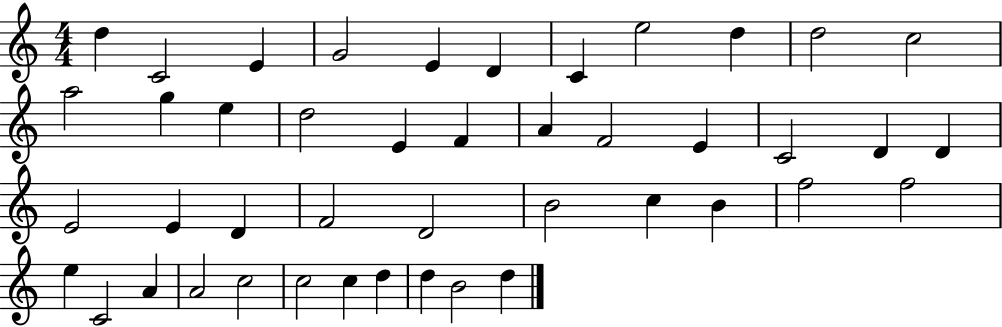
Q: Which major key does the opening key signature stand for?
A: C major